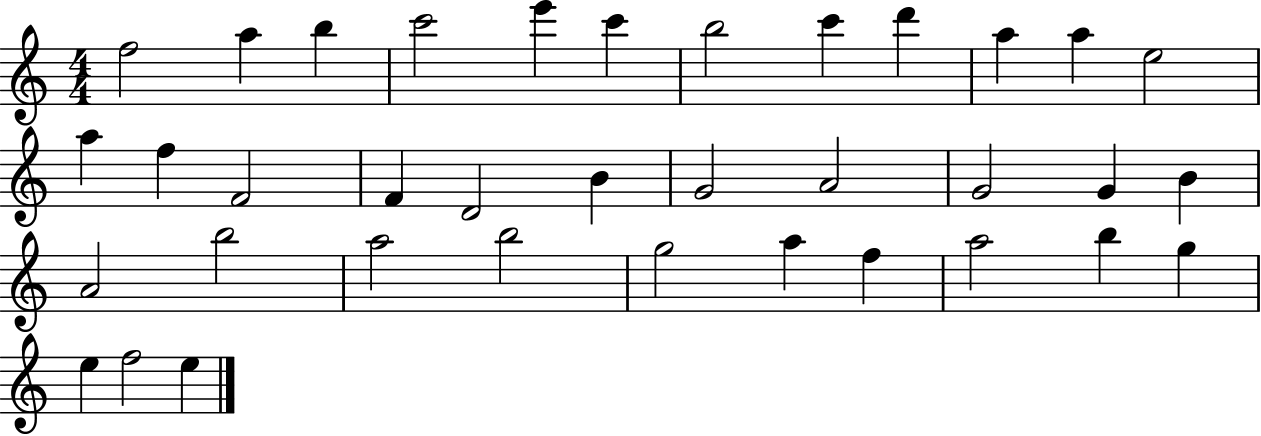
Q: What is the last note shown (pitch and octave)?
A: E5